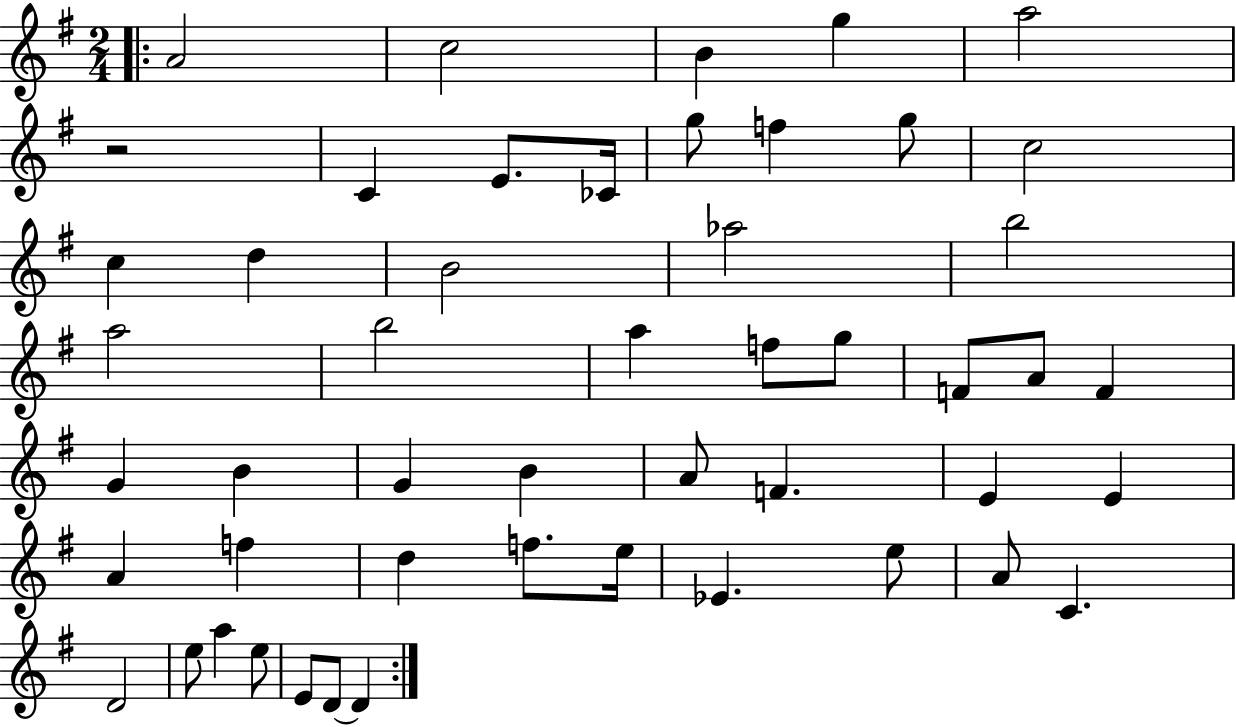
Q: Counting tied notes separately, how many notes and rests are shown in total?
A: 50